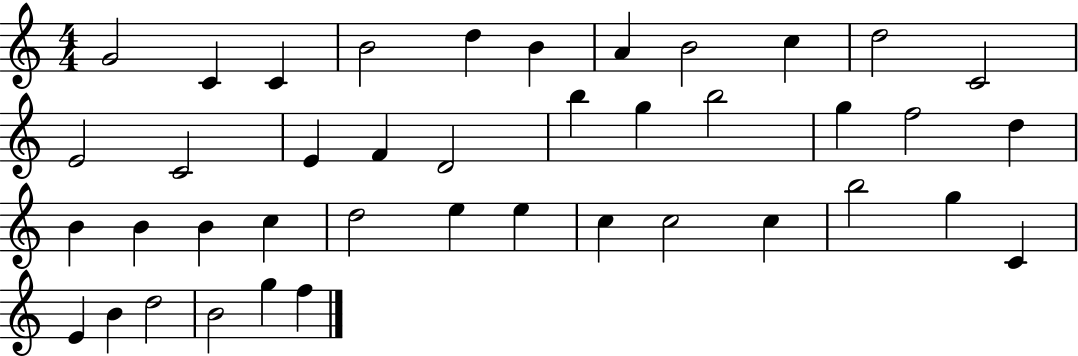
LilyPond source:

{
  \clef treble
  \numericTimeSignature
  \time 4/4
  \key c \major
  g'2 c'4 c'4 | b'2 d''4 b'4 | a'4 b'2 c''4 | d''2 c'2 | \break e'2 c'2 | e'4 f'4 d'2 | b''4 g''4 b''2 | g''4 f''2 d''4 | \break b'4 b'4 b'4 c''4 | d''2 e''4 e''4 | c''4 c''2 c''4 | b''2 g''4 c'4 | \break e'4 b'4 d''2 | b'2 g''4 f''4 | \bar "|."
}